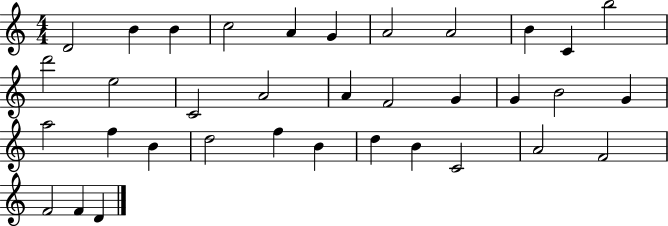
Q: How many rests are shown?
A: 0